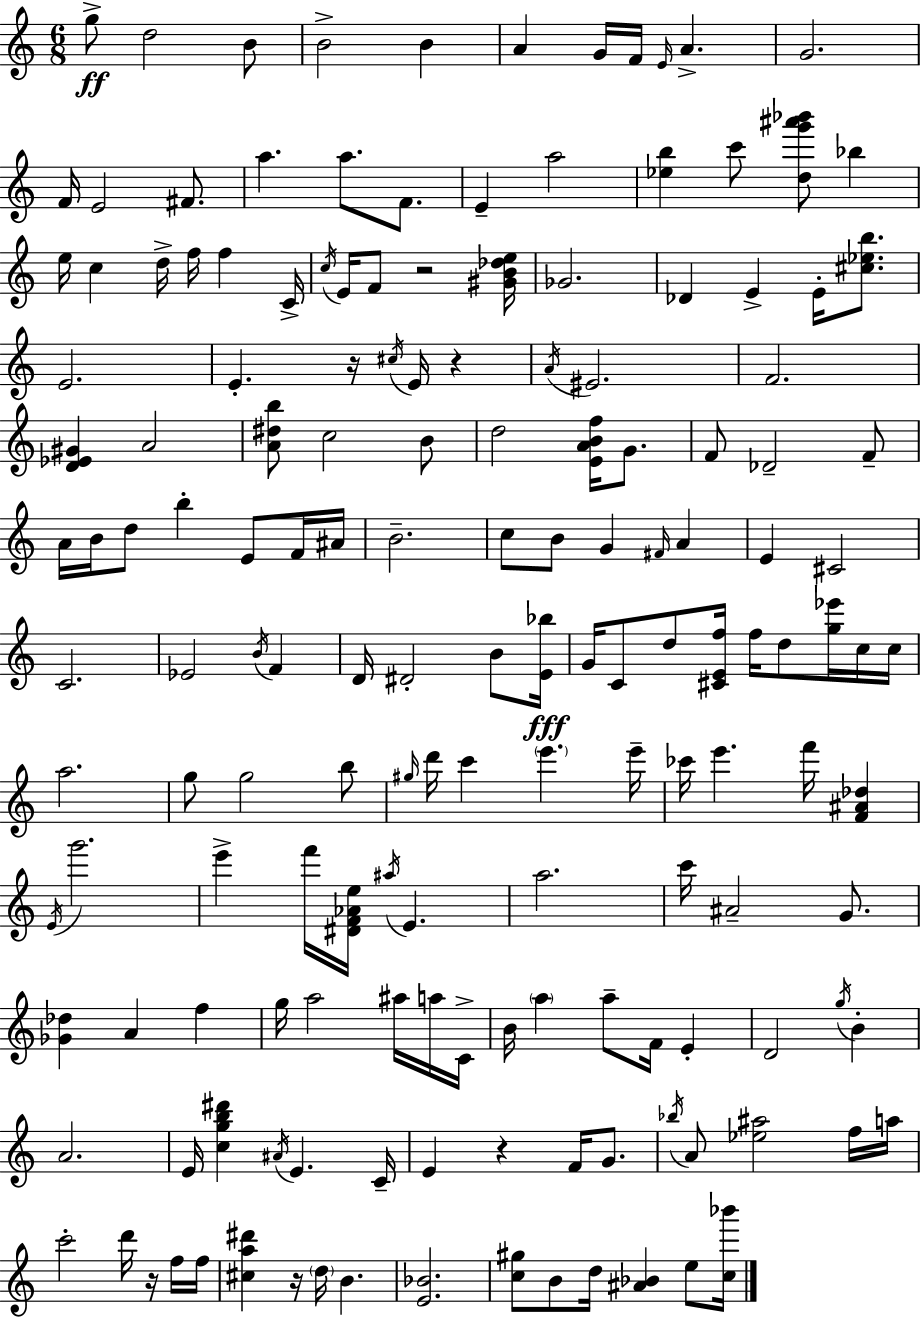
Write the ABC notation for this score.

X:1
T:
M:6/8
L:1/8
K:Am
!ff!!accent!g d4 B | !accent!B4 B2 | A2 G/2 F/2 {E/2} !accent!A3 | G6 |
F/2 E4 ^F3/2 | a3 a3/2 F3/2 | !tenuto!E2 a4 | [_eb]2 c' [dg'^a'_b'] _b2 |
e/2 c2 !accent!d/2 f/2 f2 !accent!C/2 | {/c/2} E/2 F z4 [^GB_de]/2 | _G6 | _D2 !accent!E2 .E/2 [^c_eb]3/2 |
E6 | .E3 z/2 {/^c/2} E/2 z2 | {/A/2} ^E6 | F6 |
[D_E^G]2 A4 | [A^db] c4 B | d4 [EABf]/2 G3/2 | F !tenuto!_D4 !tenuto!F |
A/2 B/2 d .b2 E F/2 ^A/2 | !tenuto!B6 | c B G2 {^F/2} A2 | E2 ^C4 |
C6 | _E4 {/B/2} F2 | D/2 .^D4 B !fff![E_b]/2 | G/2 C d [^CEf]/2 f/2 d [g_e']/2 =c/2 =c/2 |
a6 | g g4 b | {^g/2} d'/2 c'2 e'3 !tenuto!e'/2 | _c'/2 e'3 f'/2 [F^A_d]2 |
{/E/2} g'6 | !accent!e'2 f'/2 [^DF_Ae]/2 {/^a/2} E3 | a6 | c'/2 !tenuto!^A4 G3/2 |
[_G_d]2 A2 f2 | g/2 a4 ^a/2 =a/2 !accent!C/2 | B/2 a2 !tenuto!a F/2 .E2 | D4 {/g/2} .B2 |
A6 | E/2 [cgb^d']2 {/^A/2} E3 !tenuto!C/2 | E2 z2 F/2 G3/2 | {/_b/2} A [_e^a]4 f/2 =a/2 |
.c'4 d'/2 z/2 f/2 f/2 | [^ca^d']2 z/2 =d/2 B3 | [E_B]6 | [c^g] B d/2 [^A_B]2 e [c_b']/2 |]